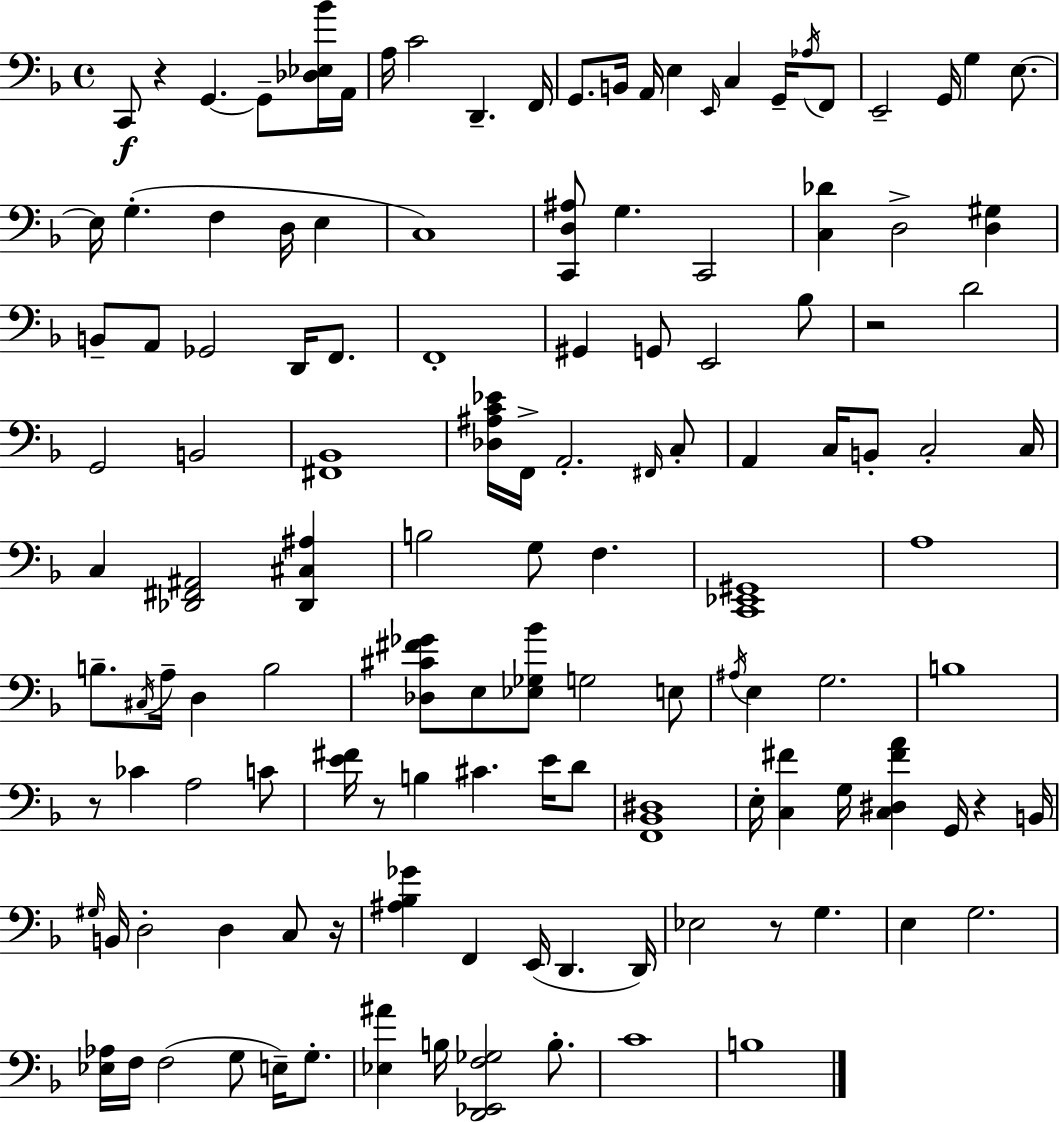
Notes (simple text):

C2/e R/q G2/q. G2/e [Db3,Eb3,Bb4]/s A2/s A3/s C4/h D2/q. F2/s G2/e. B2/s A2/s E3/q {E2/s} C3/q G2/s {Ab3/s} F2/e E2/h G2/s G3/q E3/e. E3/s G3/q. F3/q D3/s E3/q C3/w [C2,D3,A#3]/e G3/q. C2/h [C3,Db4]/q D3/h [D3,G#3]/q B2/e A2/e Gb2/h D2/s F2/e. F2/w G#2/q G2/e E2/h Bb3/e R/h D4/h G2/h B2/h [F#2,Bb2]/w [Db3,A#3,C4,Eb4]/s F2/s A2/h. {F#2/s} C3/e A2/q C3/s B2/e C3/h C3/s C3/q [Db2,F#2,A#2]/h [Db2,C#3,A#3]/q B3/h G3/e F3/q. [C2,Eb2,G#2]/w A3/w B3/e. {C#3/s} A3/s D3/q B3/h [Db3,C#4,F#4,Gb4]/e E3/e [Eb3,Gb3,Bb4]/e G3/h E3/e {A#3/s} E3/q G3/h. B3/w R/e Cb4/q A3/h C4/e [E4,F#4]/s R/e B3/q C#4/q. E4/s D4/e [F2,Bb2,D#3]/w E3/s [C3,F#4]/q G3/s [C3,D#3,F#4,A4]/q G2/s R/q B2/s {G#3/s} B2/s D3/h D3/q C3/e R/s [A#3,Bb3,Gb4]/q F2/q E2/s D2/q. D2/s Eb3/h R/e G3/q. E3/q G3/h. [Eb3,Ab3]/s F3/s F3/h G3/e E3/s G3/e. [Eb3,A#4]/q B3/s [D2,Eb2,F3,Gb3]/h B3/e. C4/w B3/w